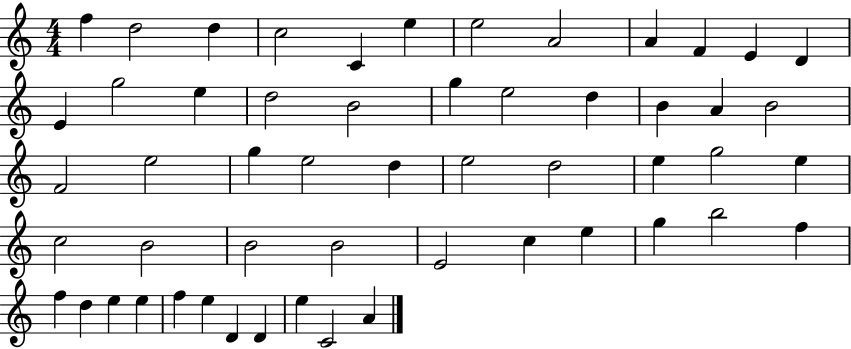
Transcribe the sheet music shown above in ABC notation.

X:1
T:
M:4/4
L:1/8
K:C
f2 d4 d2 | c4 C2 e2 | e4 A4 | A2 F2 E2 D2 |
E2 g4 e2 | d4 B4 | g2 e4 d2 | B2 A2 B4 |
F4 e4 | g2 e4 d2 | e4 d4 | e2 g4 e2 |
c4 B4 | B4 B4 | E4 c2 e2 | g2 b4 f2 |
f2 d2 e2 e2 | f2 e2 D2 D2 | e2 C4 A2 |]